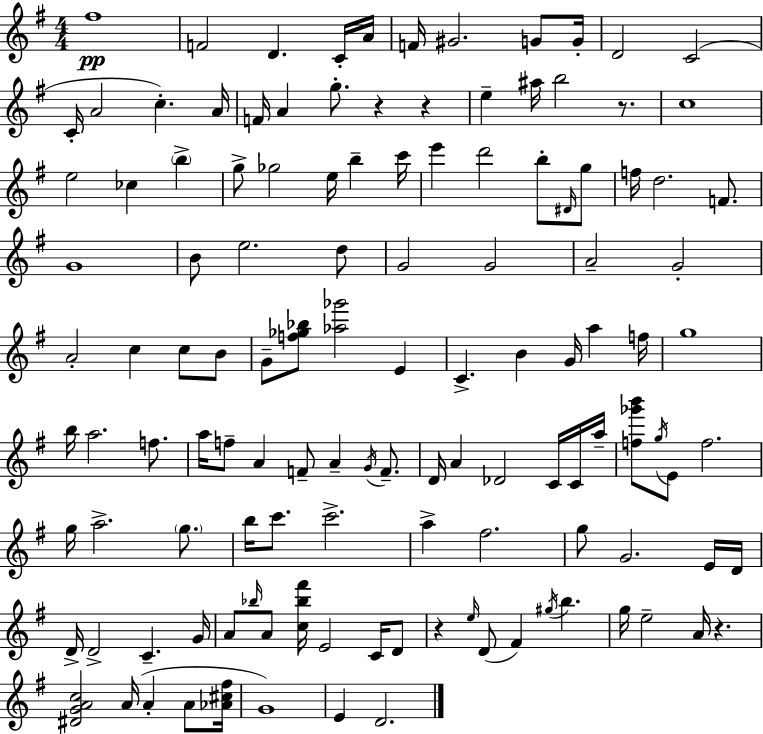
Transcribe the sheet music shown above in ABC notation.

X:1
T:
M:4/4
L:1/8
K:G
!pp!f8 | =F4 D3 .C/2 A/2 | =F/2 ^G6 =G .=G/2 | D4 (C4 |
.C/2 A4 .c3) A/2 | =F/2 A2 .g3/2 z2 z2 | !tenuto!e2 ^a/2 b4 z3/2 | c8 |
e4 _c2 !accent!b2 | !accent!g _g4 e/2 !tenuto!b2 c'/2 | e'2 d'4 .b {^D/2} g | =f/2 d6 =F3/2 |
G8 | B e6 d | G4 G4 | !tenuto!A4 .G4 |
.A4 c2 c B | !tenuto!G [=f_g_b] [_a_g']4 E2 | !accent!C3 B2 G/2 a2 =f/2 | g8 |
b/2 a6 =f3/2 | a/2 !tenuto!=f A2 !tenuto!=F !tenuto!A2 {/G/2} !tenuto!=F3/2 | D/2 A2 _D4 C/2 C/2 !tenuto!a/2 | [=f_g'b'] {/=g/2} E =f6 |
g/2 !accent!a6 g3/2 | b/2 c'3/2 !accent!c'6 | !accent!a2 f6 | g G6 E/2 D/2 |
!accent!D/2 !accent!D4 !tenuto!C3 G/2 | A {_b/2} A [c_bf']/2 E4 C/2 D | z2 {e/2} (D F2) {/^g/2} b3 | g/2 !tenuto!e4 A/2 z3 |
[^DGAc]4 (A/2 .A2 A [_A^cf]/2 | G8) | E2 D6 |]